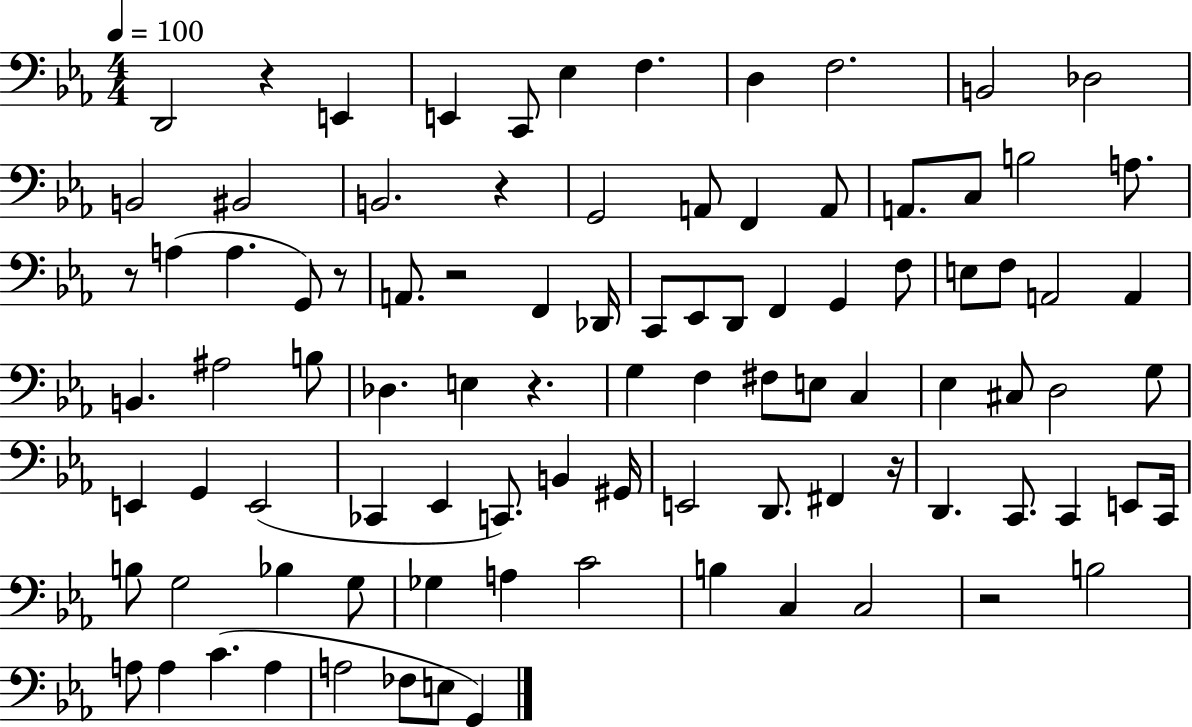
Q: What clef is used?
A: bass